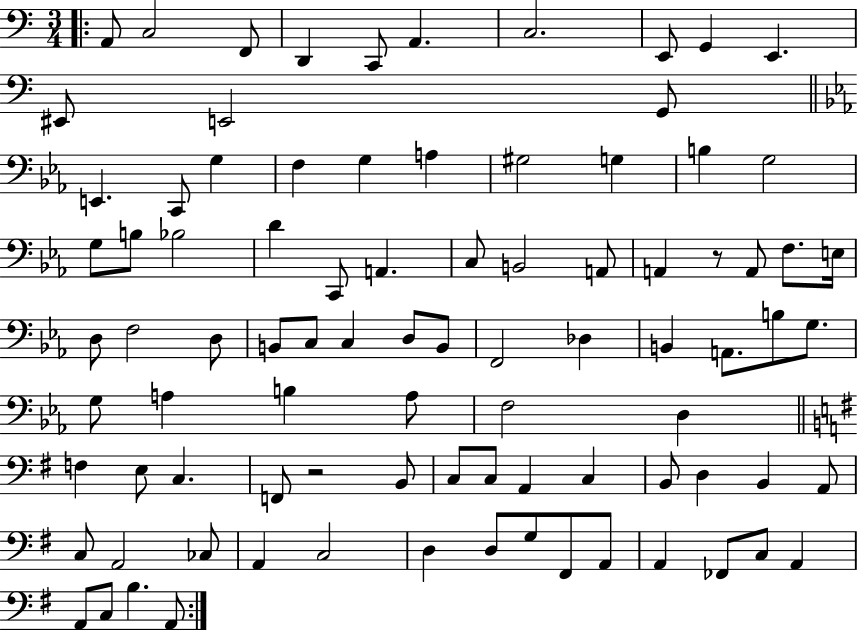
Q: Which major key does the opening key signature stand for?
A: C major